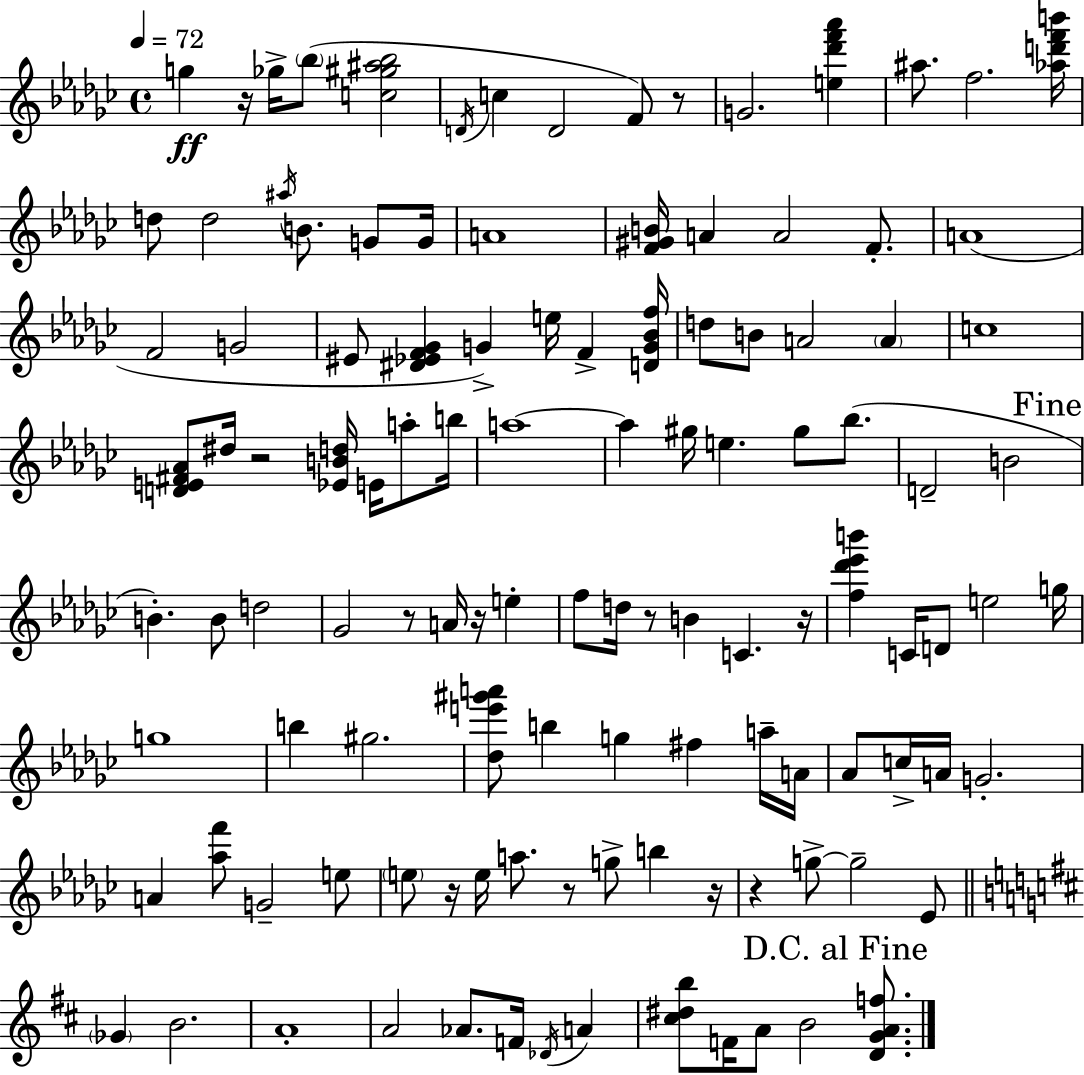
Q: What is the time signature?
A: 4/4